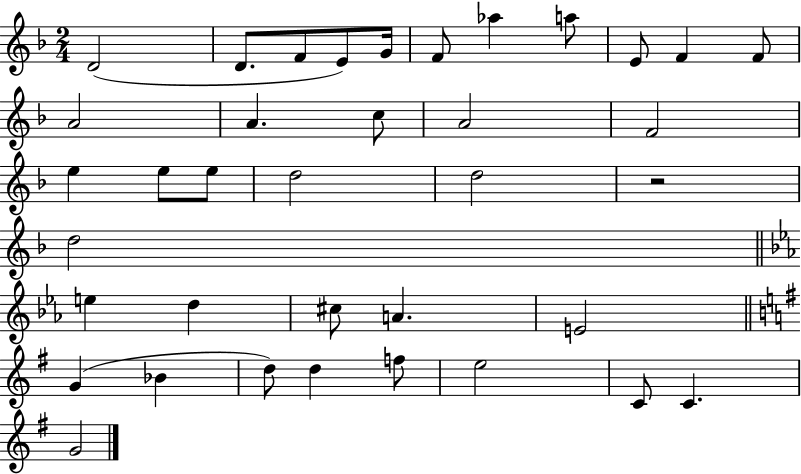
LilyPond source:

{
  \clef treble
  \numericTimeSignature
  \time 2/4
  \key f \major
  d'2( | d'8. f'8 e'8) g'16 | f'8 aes''4 a''8 | e'8 f'4 f'8 | \break a'2 | a'4. c''8 | a'2 | f'2 | \break e''4 e''8 e''8 | d''2 | d''2 | r2 | \break d''2 | \bar "||" \break \key c \minor e''4 d''4 | cis''8 a'4. | e'2 | \bar "||" \break \key g \major g'4( bes'4 | d''8) d''4 f''8 | e''2 | c'8 c'4. | \break g'2 | \bar "|."
}